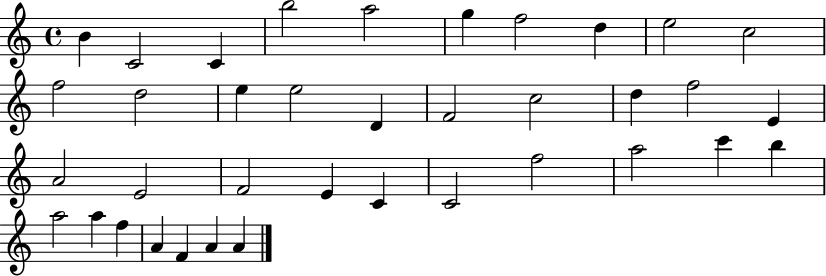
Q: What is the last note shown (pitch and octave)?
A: A4